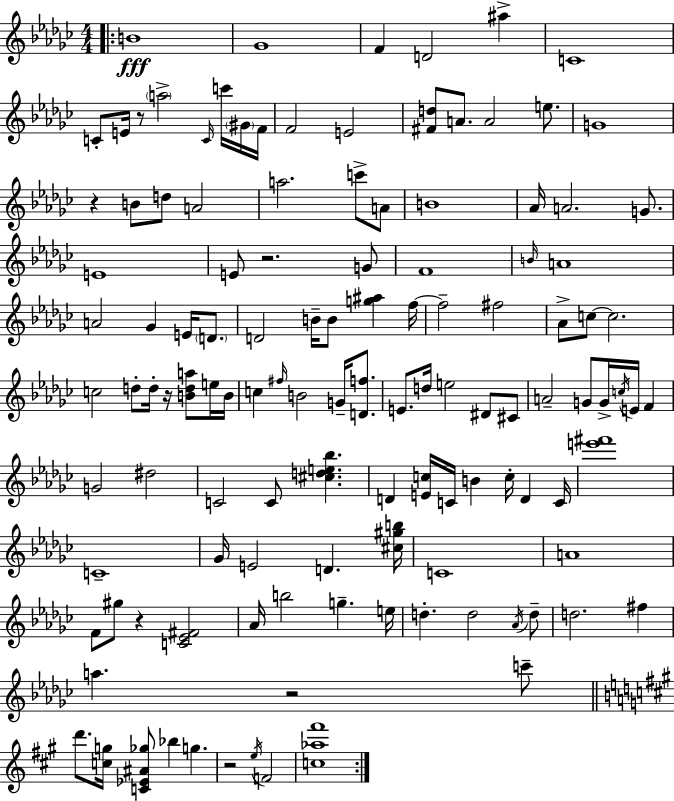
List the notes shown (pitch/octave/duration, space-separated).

B4/w Gb4/w F4/q D4/h A#5/q C4/w C4/e E4/s R/e A5/h {C4/s} C6/s G#4/s F4/s F4/h E4/h [F#4,D5]/e A4/e. A4/h E5/e. G4/w R/q B4/e D5/e A4/h A5/h. C6/e A4/e B4/w Ab4/s A4/h. G4/e. E4/w E4/e R/h. G4/e F4/w {B4/s} A4/w A4/h Gb4/q E4/s D4/e. D4/h B4/s B4/e [G5,A#5]/q F5/s F5/h F#5/h Ab4/e C5/e C5/h. C5/h D5/e D5/s R/s [B4,D5,A5]/e E5/s B4/s C5/q {F#5/s} B4/h G4/s [D4,F5]/e. E4/e. D5/s E5/h D#4/e C#4/e A4/h G4/e G4/s {C5/s} E4/s F4/q G4/h D#5/h C4/h C4/e [C#5,D5,E5,Bb5]/q. D4/q [E4,C5]/s C4/s B4/q C5/s D4/q C4/s [E6,F#6]/w C4/w Gb4/s E4/h D4/q. [C#5,G#5,B5]/s C4/w A4/w F4/e G#5/e R/q [C4,Eb4,F#4]/h Ab4/s B5/h G5/q. E5/s D5/q. D5/h {Ab4/s} D5/e D5/h. F#5/q A5/q. R/h C6/e D6/e. [C5,G5]/s [C4,Eb4,A#4,Gb5]/e Bb5/q G5/q. R/h {E5/s} F4/h [C5,Ab5,F#6]/w